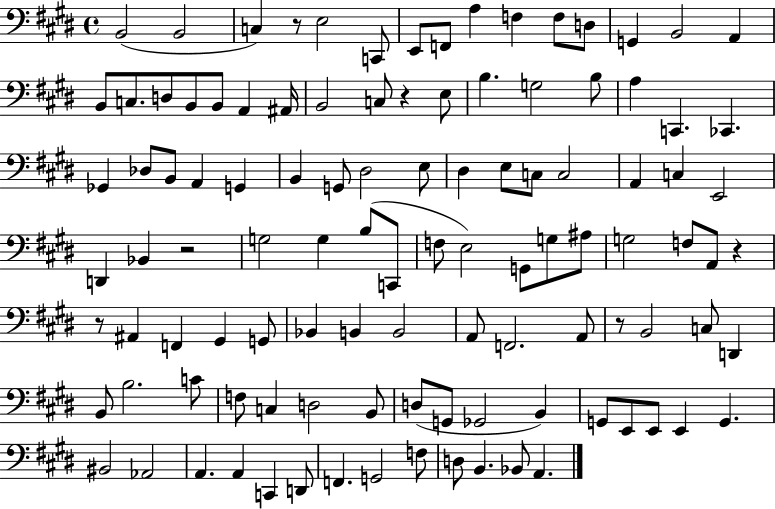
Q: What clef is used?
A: bass